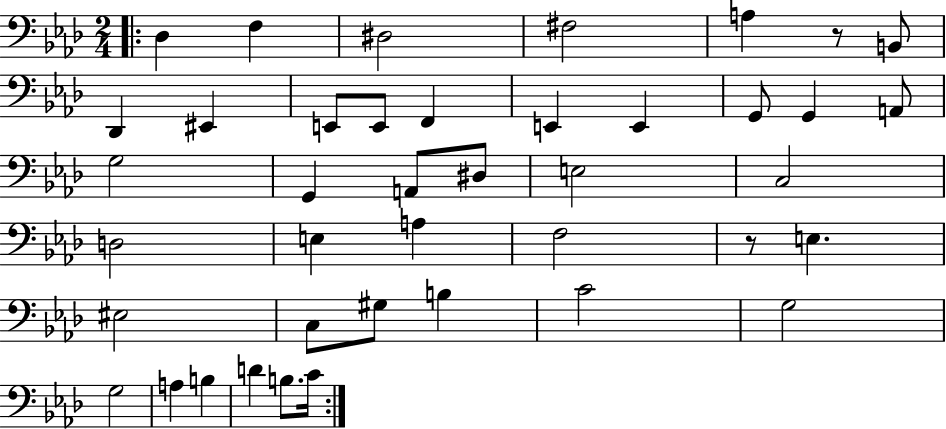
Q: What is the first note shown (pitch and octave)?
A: Db3